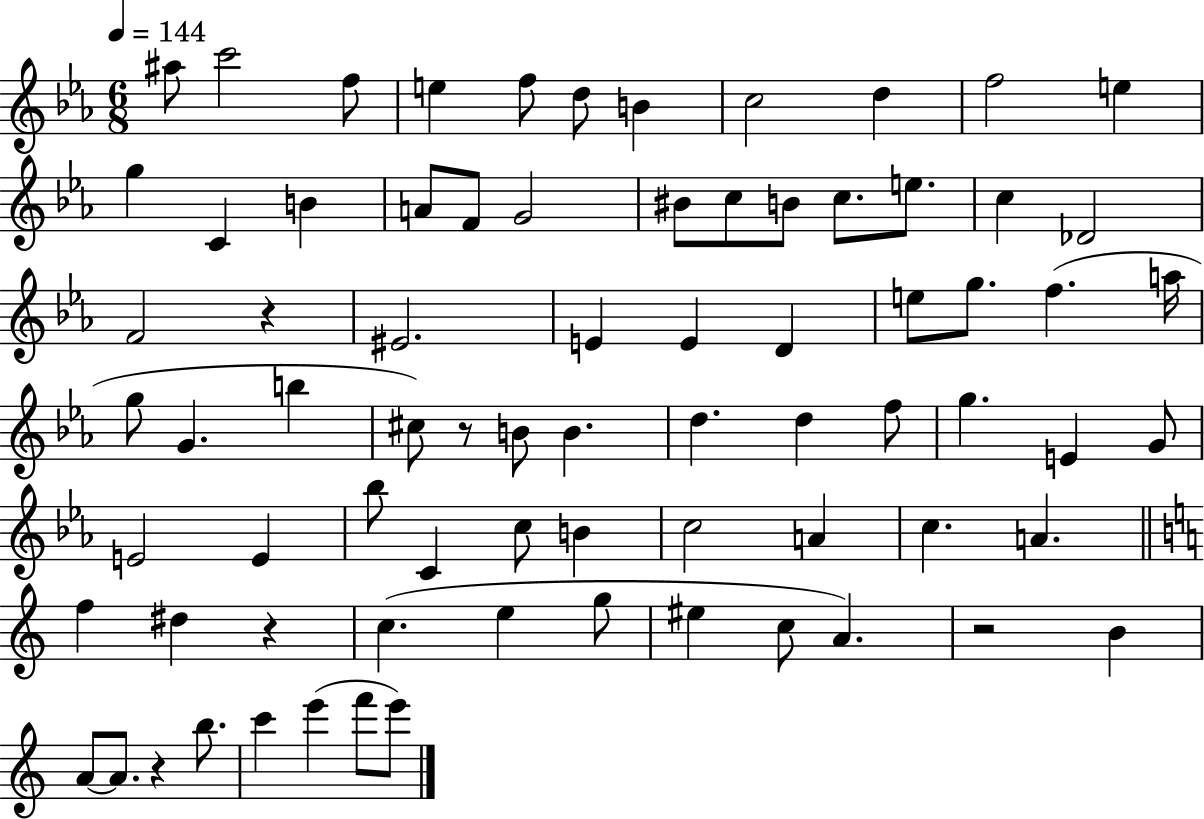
{
  \clef treble
  \numericTimeSignature
  \time 6/8
  \key ees \major
  \tempo 4 = 144
  ais''8 c'''2 f''8 | e''4 f''8 d''8 b'4 | c''2 d''4 | f''2 e''4 | \break g''4 c'4 b'4 | a'8 f'8 g'2 | bis'8 c''8 b'8 c''8. e''8. | c''4 des'2 | \break f'2 r4 | eis'2. | e'4 e'4 d'4 | e''8 g''8. f''4.( a''16 | \break g''8 g'4. b''4 | cis''8) r8 b'8 b'4. | d''4. d''4 f''8 | g''4. e'4 g'8 | \break e'2 e'4 | bes''8 c'4 c''8 b'4 | c''2 a'4 | c''4. a'4. | \break \bar "||" \break \key c \major f''4 dis''4 r4 | c''4.( e''4 g''8 | eis''4 c''8 a'4.) | r2 b'4 | \break a'8~ a'8. r4 b''8. | c'''4 e'''4( f'''8 e'''8) | \bar "|."
}